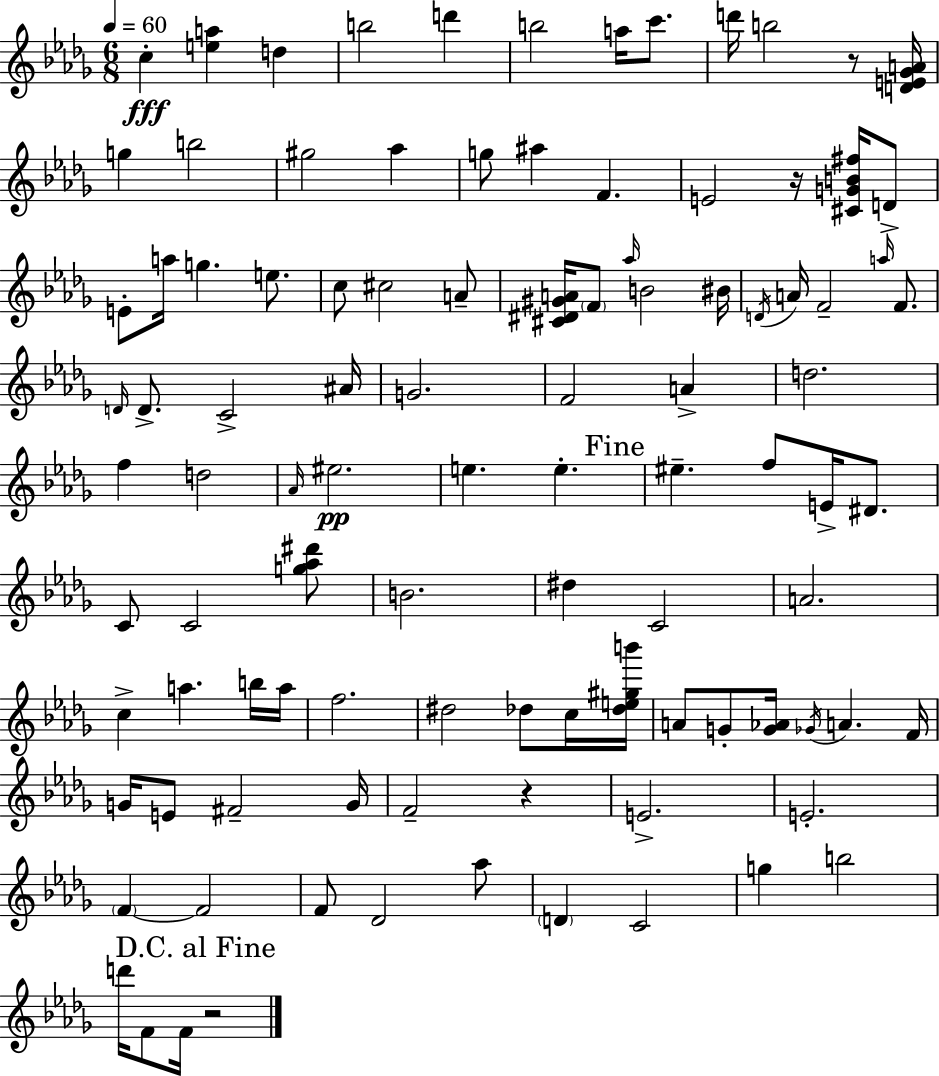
C5/q [E5,A5]/q D5/q B5/h D6/q B5/h A5/s C6/e. D6/s B5/h R/e [D4,E4,Gb4,A4]/s G5/q B5/h G#5/h Ab5/q G5/e A#5/q F4/q. E4/h R/s [C#4,G4,B4,F#5]/s D4/e E4/e A5/s G5/q. E5/e. C5/e C#5/h A4/e [C#4,D#4,G#4,A4]/s F4/e {Ab5/s} B4/h B#4/s {D4/s} A4/s F4/h {A5/s} F4/e. {D4/s} D4/e. C4/h A#4/s G4/h. F4/h A4/q D5/h. F5/q D5/h {Ab4/s} E#5/h. E5/q. E5/q. E#5/q. F5/e E4/s D#4/e. C4/e C4/h [G5,Ab5,D#6]/e B4/h. D#5/q C4/h A4/h. C5/q A5/q. B5/s A5/s F5/h. D#5/h Db5/e C5/s [Db5,E5,G#5,B6]/s A4/e G4/e [G4,Ab4]/s {Gb4/s} A4/q. F4/s G4/s E4/e F#4/h G4/s F4/h R/q E4/h. E4/h. F4/q F4/h F4/e Db4/h Ab5/e D4/q C4/h G5/q B5/h D6/s F4/e F4/s R/h